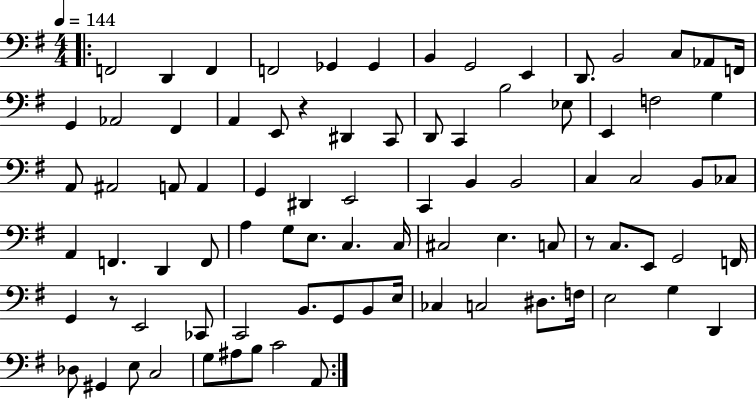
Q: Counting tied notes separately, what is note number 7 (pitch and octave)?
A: B2